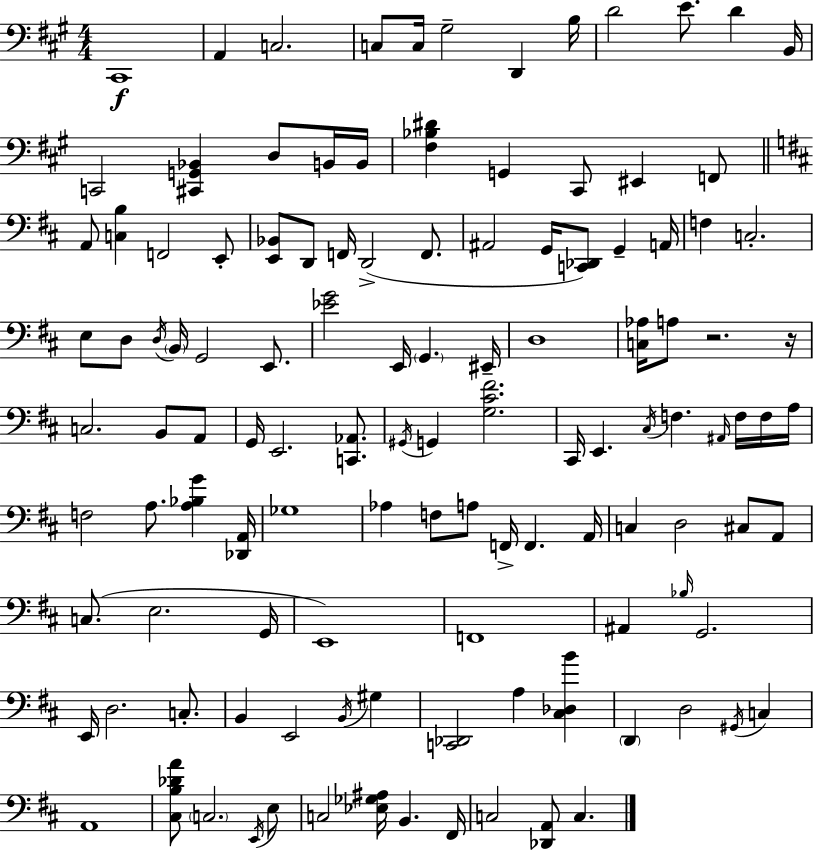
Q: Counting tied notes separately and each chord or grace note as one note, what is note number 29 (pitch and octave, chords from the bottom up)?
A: F2